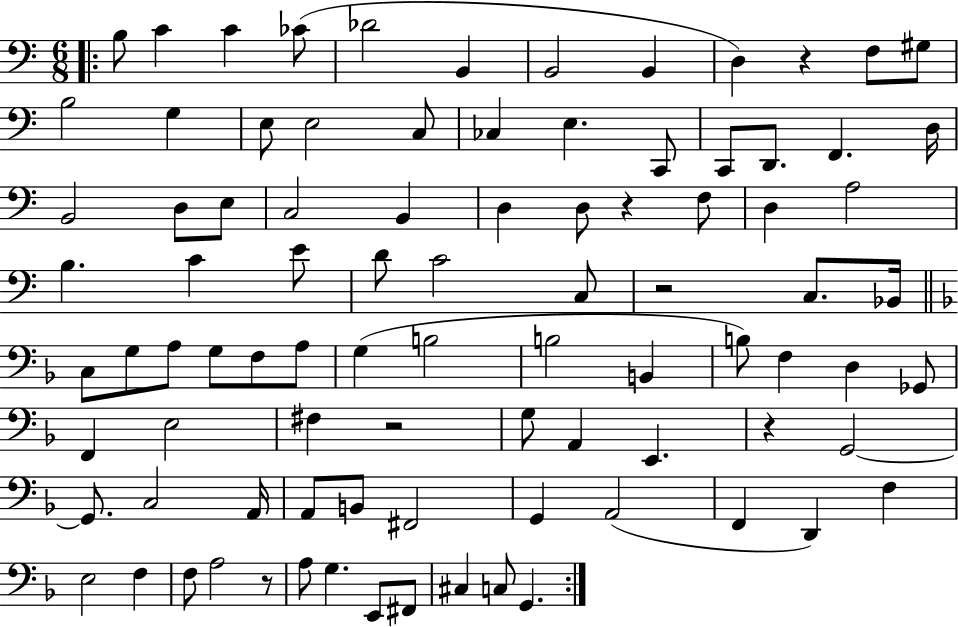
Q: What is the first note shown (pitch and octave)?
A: B3